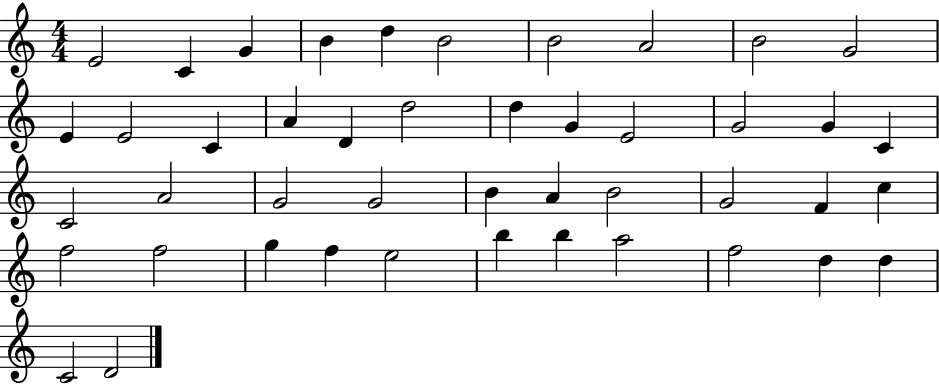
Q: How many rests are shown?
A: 0